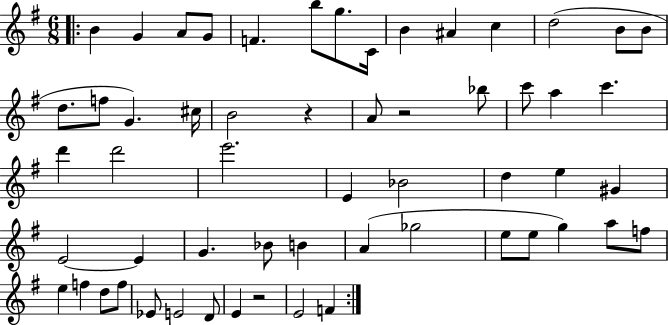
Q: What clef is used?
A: treble